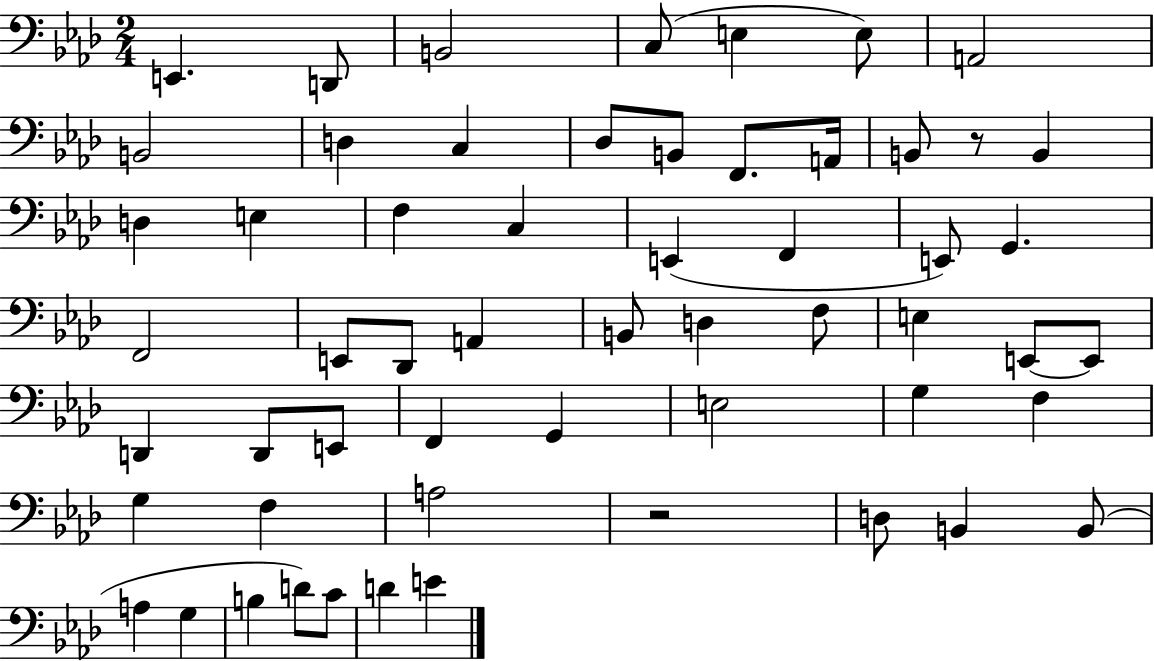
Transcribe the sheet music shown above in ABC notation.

X:1
T:
M:2/4
L:1/8
K:Ab clef=bass
=E,,3 =D,, | =B,,4 | (C, =E,2 =E,) | =A,,4 |
=B,,4 | =D,2 C,2 | D, =B,, F,,3/2 =A,,/2 | =B,, z =B,,2 |
=D,2 =E,2 | F,2 C,2 | (=E,,2 F,,2 | =E,,) G,,3 |
F,,4 | =E,, D,, =A,,2 | =B,, =D,2 F, | =E,2 =E,,- =E,, |
=D,,2 =D,, =E,, | F,,2 G,,2 | =E,4 | G,2 F,2 |
G,2 F,2 | =A,4 | z4 | =D, =B,,2 (=B,, |
=A,2 G,2 | =B,2 =D) C | =D2 =E2 |]